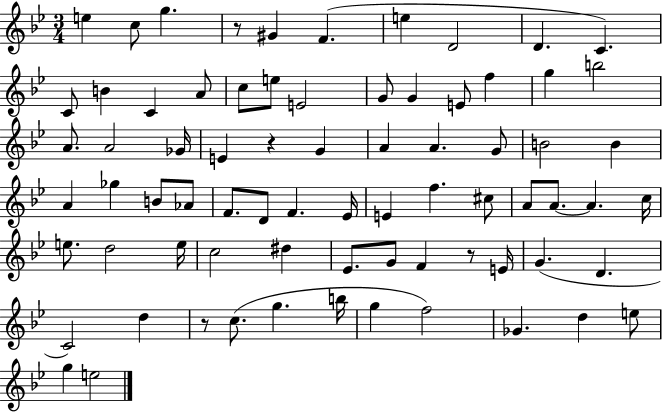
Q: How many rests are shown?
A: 4